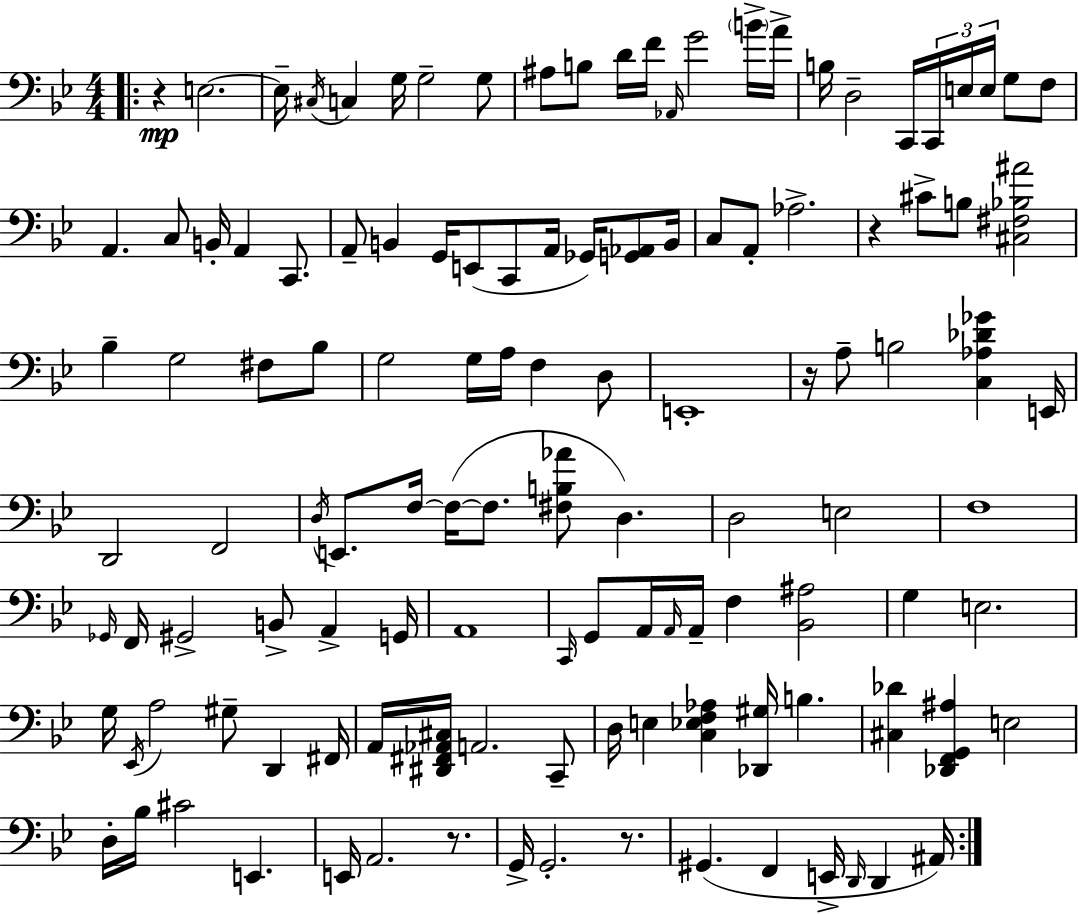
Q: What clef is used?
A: bass